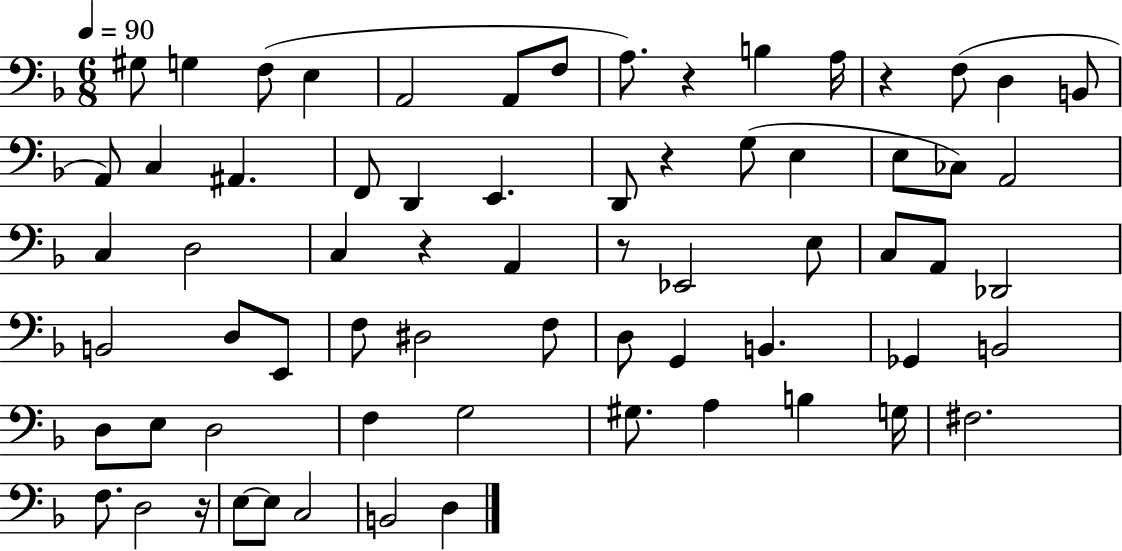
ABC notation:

X:1
T:
M:6/8
L:1/8
Q:1/4=90
K:F clef=bass
^G, =G,2 (F, E,2 | A,,4 A,, F, | A,3/2) z2 =B,2 A,/2 | z2 (F, D,2 =B,, |
A,,) C,2 ^A,,3 | F,, D,,2 E,,3 | D,, z2 (G, E,2 | E, _C,) A,,4 |
C,2 D,4 | C,2 z2 A,,2 | z _E,,4 =E, | C, A,, _D,,4 |
=B,,4 D, E,, | F, ^D,4 F, | D, G,,2 =B,,3 | _G,,2 =B,,4 |
D, E, D,4 | F,2 G,4 | ^G,3/2 A,2 =B,2 =G,/2 | ^F,6 |
F,3/2 D,4 z/2 | E,- E, C,4 | =B,,4 D,2 |]